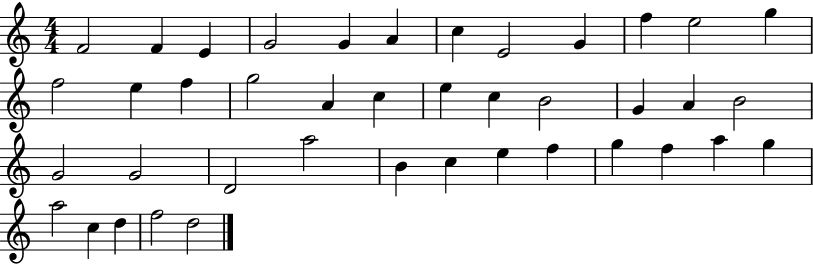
{
  \clef treble
  \numericTimeSignature
  \time 4/4
  \key c \major
  f'2 f'4 e'4 | g'2 g'4 a'4 | c''4 e'2 g'4 | f''4 e''2 g''4 | \break f''2 e''4 f''4 | g''2 a'4 c''4 | e''4 c''4 b'2 | g'4 a'4 b'2 | \break g'2 g'2 | d'2 a''2 | b'4 c''4 e''4 f''4 | g''4 f''4 a''4 g''4 | \break a''2 c''4 d''4 | f''2 d''2 | \bar "|."
}